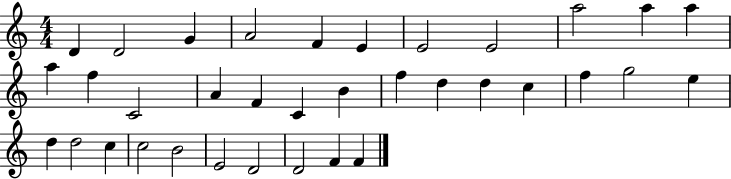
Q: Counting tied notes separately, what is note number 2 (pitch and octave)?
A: D4